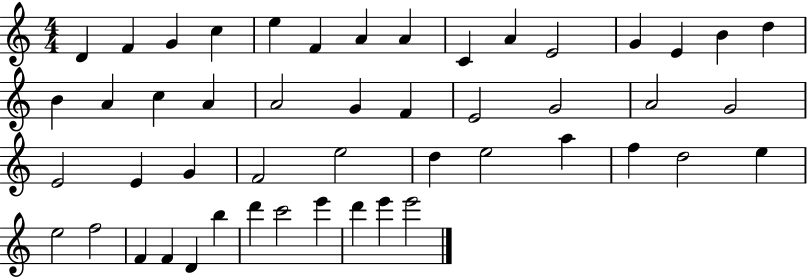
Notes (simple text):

D4/q F4/q G4/q C5/q E5/q F4/q A4/q A4/q C4/q A4/q E4/h G4/q E4/q B4/q D5/q B4/q A4/q C5/q A4/q A4/h G4/q F4/q E4/h G4/h A4/h G4/h E4/h E4/q G4/q F4/h E5/h D5/q E5/h A5/q F5/q D5/h E5/q E5/h F5/h F4/q F4/q D4/q B5/q D6/q C6/h E6/q D6/q E6/q E6/h